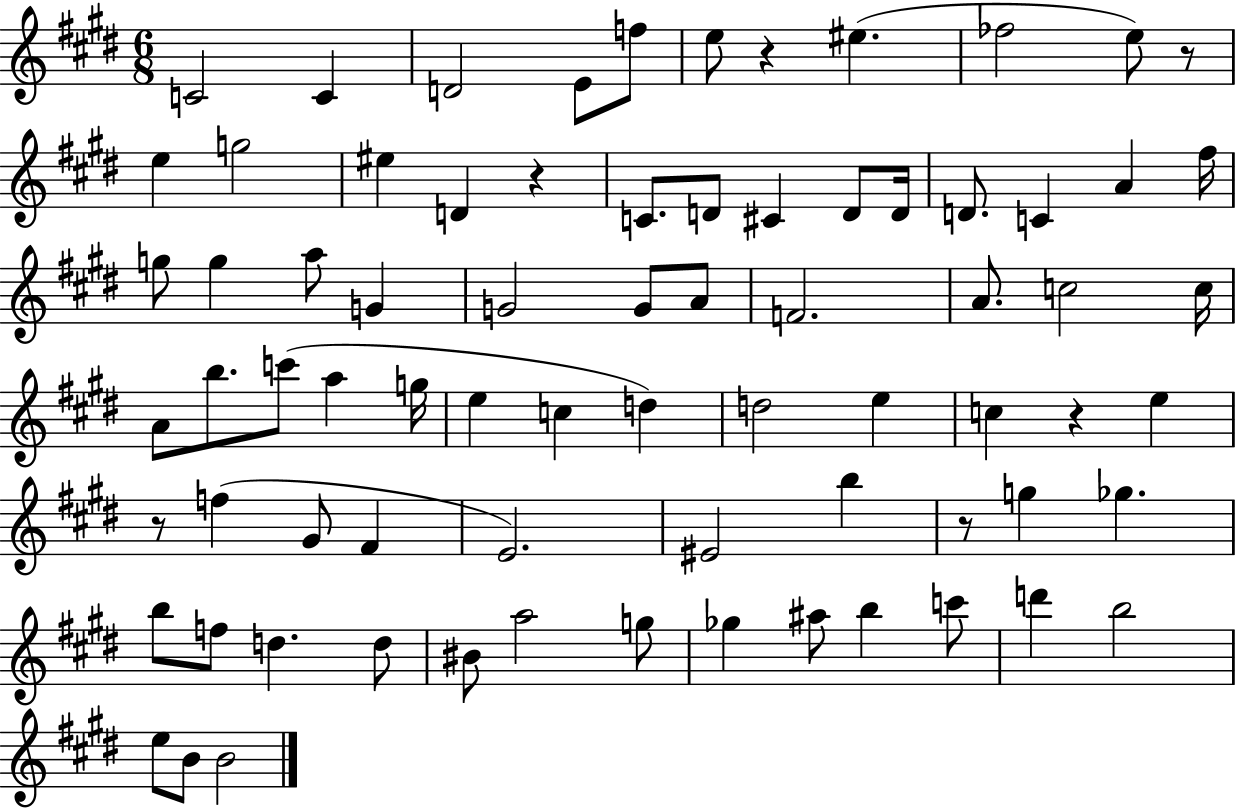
C4/h C4/q D4/h E4/e F5/e E5/e R/q E#5/q. Fb5/h E5/e R/e E5/q G5/h E#5/q D4/q R/q C4/e. D4/e C#4/q D4/e D4/s D4/e. C4/q A4/q F#5/s G5/e G5/q A5/e G4/q G4/h G4/e A4/e F4/h. A4/e. C5/h C5/s A4/e B5/e. C6/e A5/q G5/s E5/q C5/q D5/q D5/h E5/q C5/q R/q E5/q R/e F5/q G#4/e F#4/q E4/h. E#4/h B5/q R/e G5/q Gb5/q. B5/e F5/e D5/q. D5/e B#4/e A5/h G5/e Gb5/q A#5/e B5/q C6/e D6/q B5/h E5/e B4/e B4/h